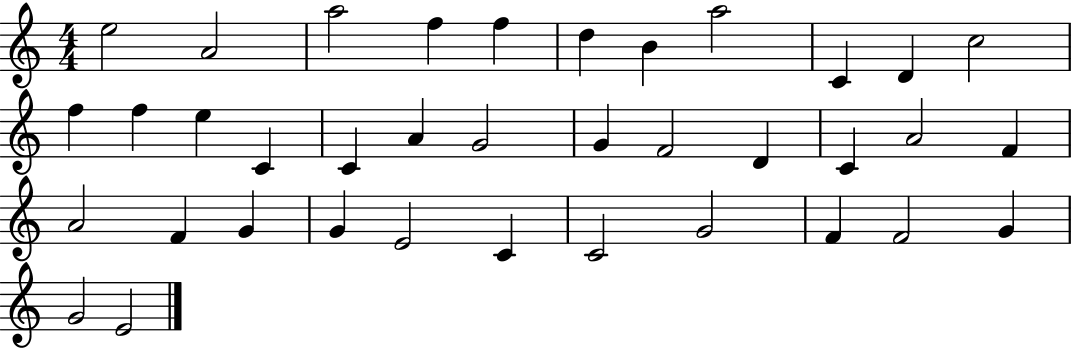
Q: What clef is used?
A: treble